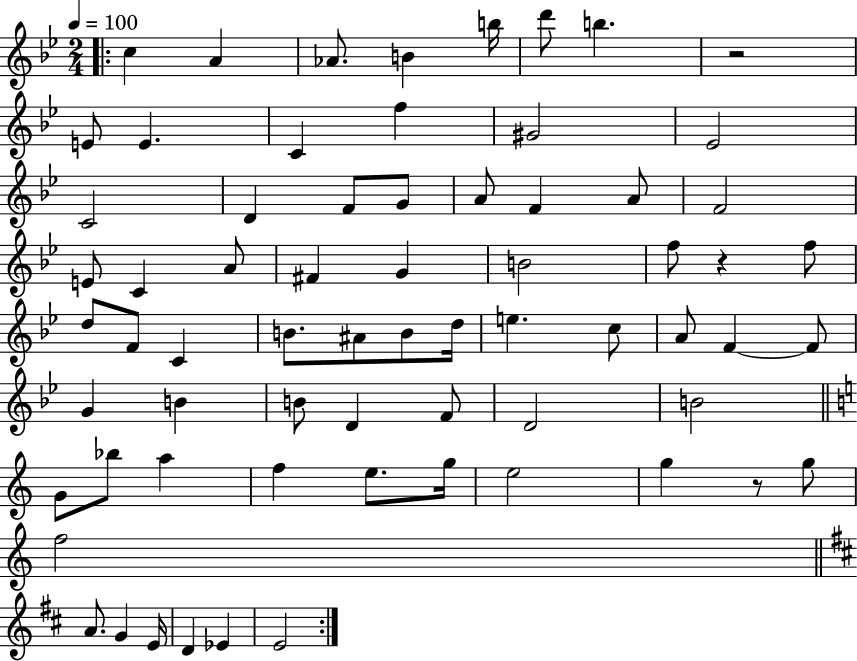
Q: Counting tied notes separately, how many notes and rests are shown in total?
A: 67